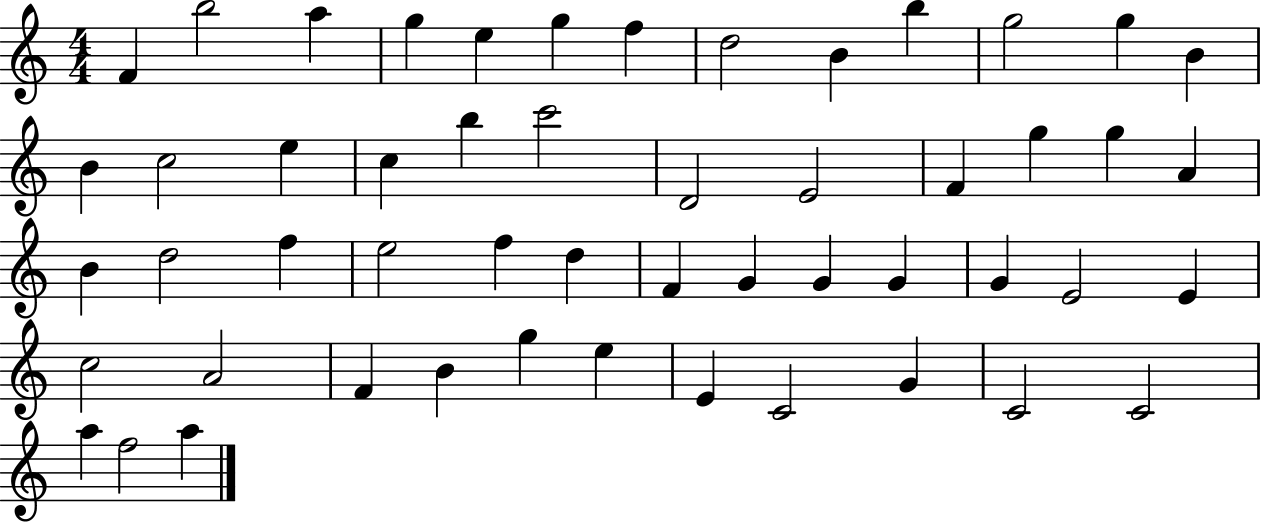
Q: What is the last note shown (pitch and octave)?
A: A5